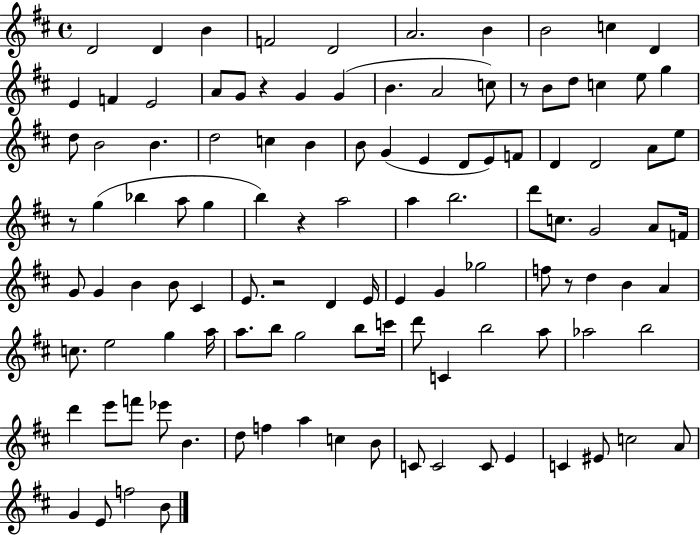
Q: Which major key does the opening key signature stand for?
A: D major